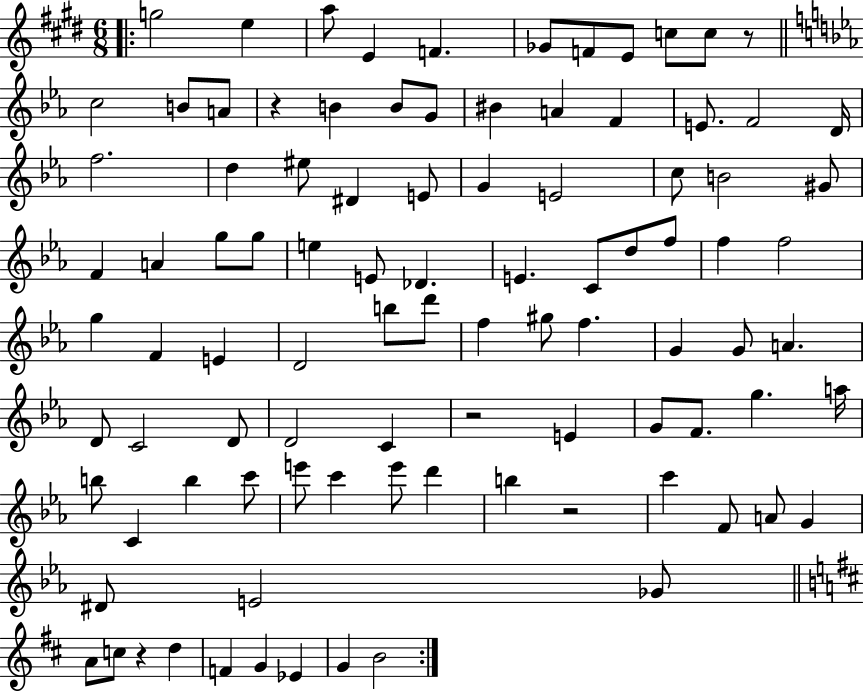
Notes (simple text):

G5/h E5/q A5/e E4/q F4/q. Gb4/e F4/e E4/e C5/e C5/e R/e C5/h B4/e A4/e R/q B4/q B4/e G4/e B#4/q A4/q F4/q E4/e. F4/h D4/s F5/h. D5/q E#5/e D#4/q E4/e G4/q E4/h C5/e B4/h G#4/e F4/q A4/q G5/e G5/e E5/q E4/e Db4/q. E4/q. C4/e D5/e F5/e F5/q F5/h G5/q F4/q E4/q D4/h B5/e D6/e F5/q G#5/e F5/q. G4/q G4/e A4/q. D4/e C4/h D4/e D4/h C4/q R/h E4/q G4/e F4/e. G5/q. A5/s B5/e C4/q B5/q C6/e E6/e C6/q E6/e D6/q B5/q R/h C6/q F4/e A4/e G4/q D#4/e E4/h Gb4/e A4/e C5/e R/q D5/q F4/q G4/q Eb4/q G4/q B4/h